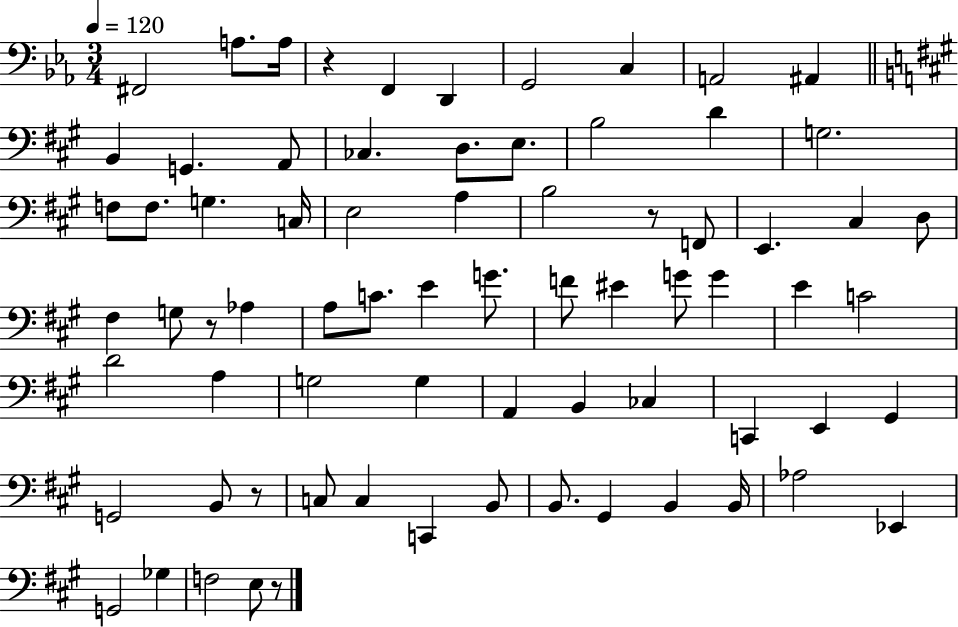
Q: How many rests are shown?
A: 5